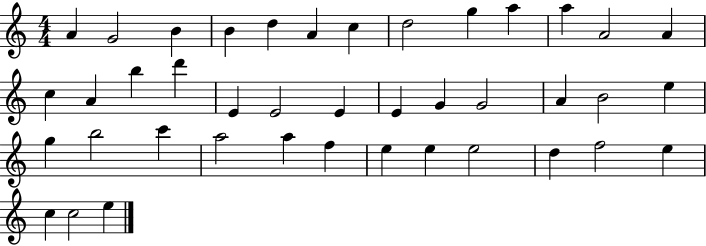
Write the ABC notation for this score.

X:1
T:
M:4/4
L:1/8
K:C
A2 G4 B2 | B2 d2 A2 c2 | d4 g2 a2 | a2 A4 A2 |
c2 A2 b2 d'2 | E2 E4 E2 | E2 G2 G4 | A2 B4 e2 |
g2 b4 c'2 | a4 a2 f2 | e2 e2 e4 | d2 f4 e2 |
c2 c4 e2 |]